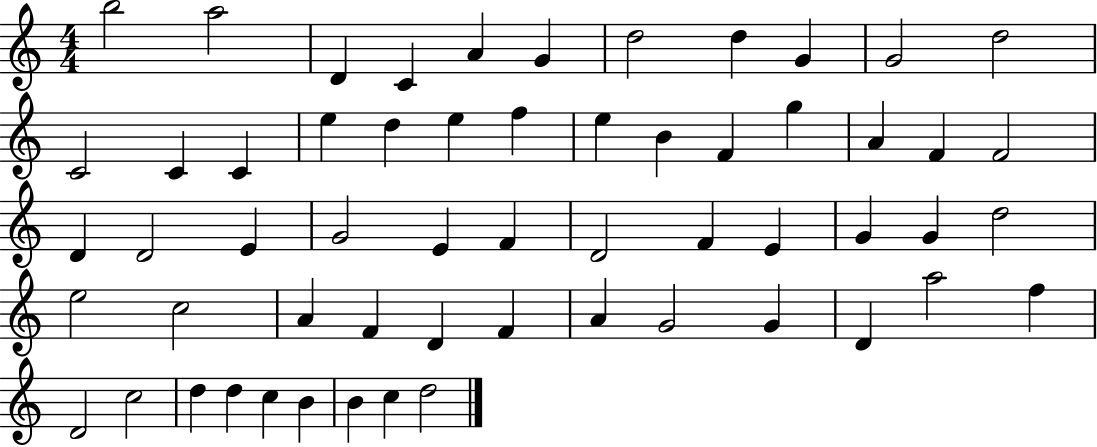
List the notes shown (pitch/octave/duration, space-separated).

B5/h A5/h D4/q C4/q A4/q G4/q D5/h D5/q G4/q G4/h D5/h C4/h C4/q C4/q E5/q D5/q E5/q F5/q E5/q B4/q F4/q G5/q A4/q F4/q F4/h D4/q D4/h E4/q G4/h E4/q F4/q D4/h F4/q E4/q G4/q G4/q D5/h E5/h C5/h A4/q F4/q D4/q F4/q A4/q G4/h G4/q D4/q A5/h F5/q D4/h C5/h D5/q D5/q C5/q B4/q B4/q C5/q D5/h